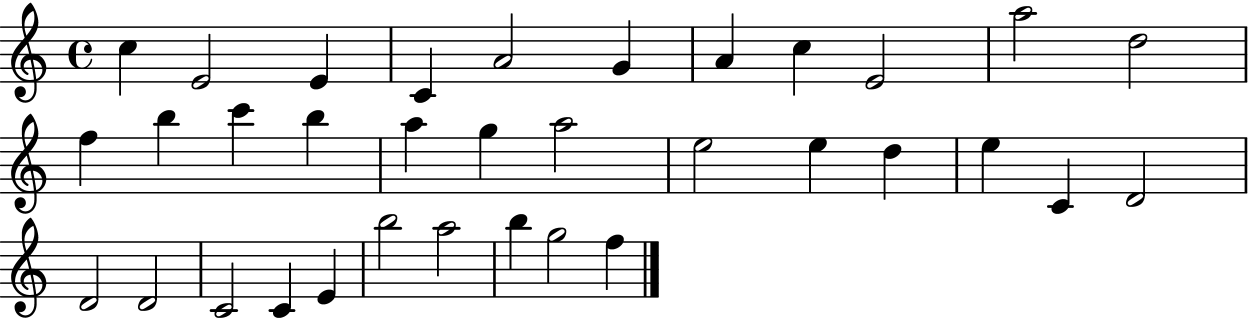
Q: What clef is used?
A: treble